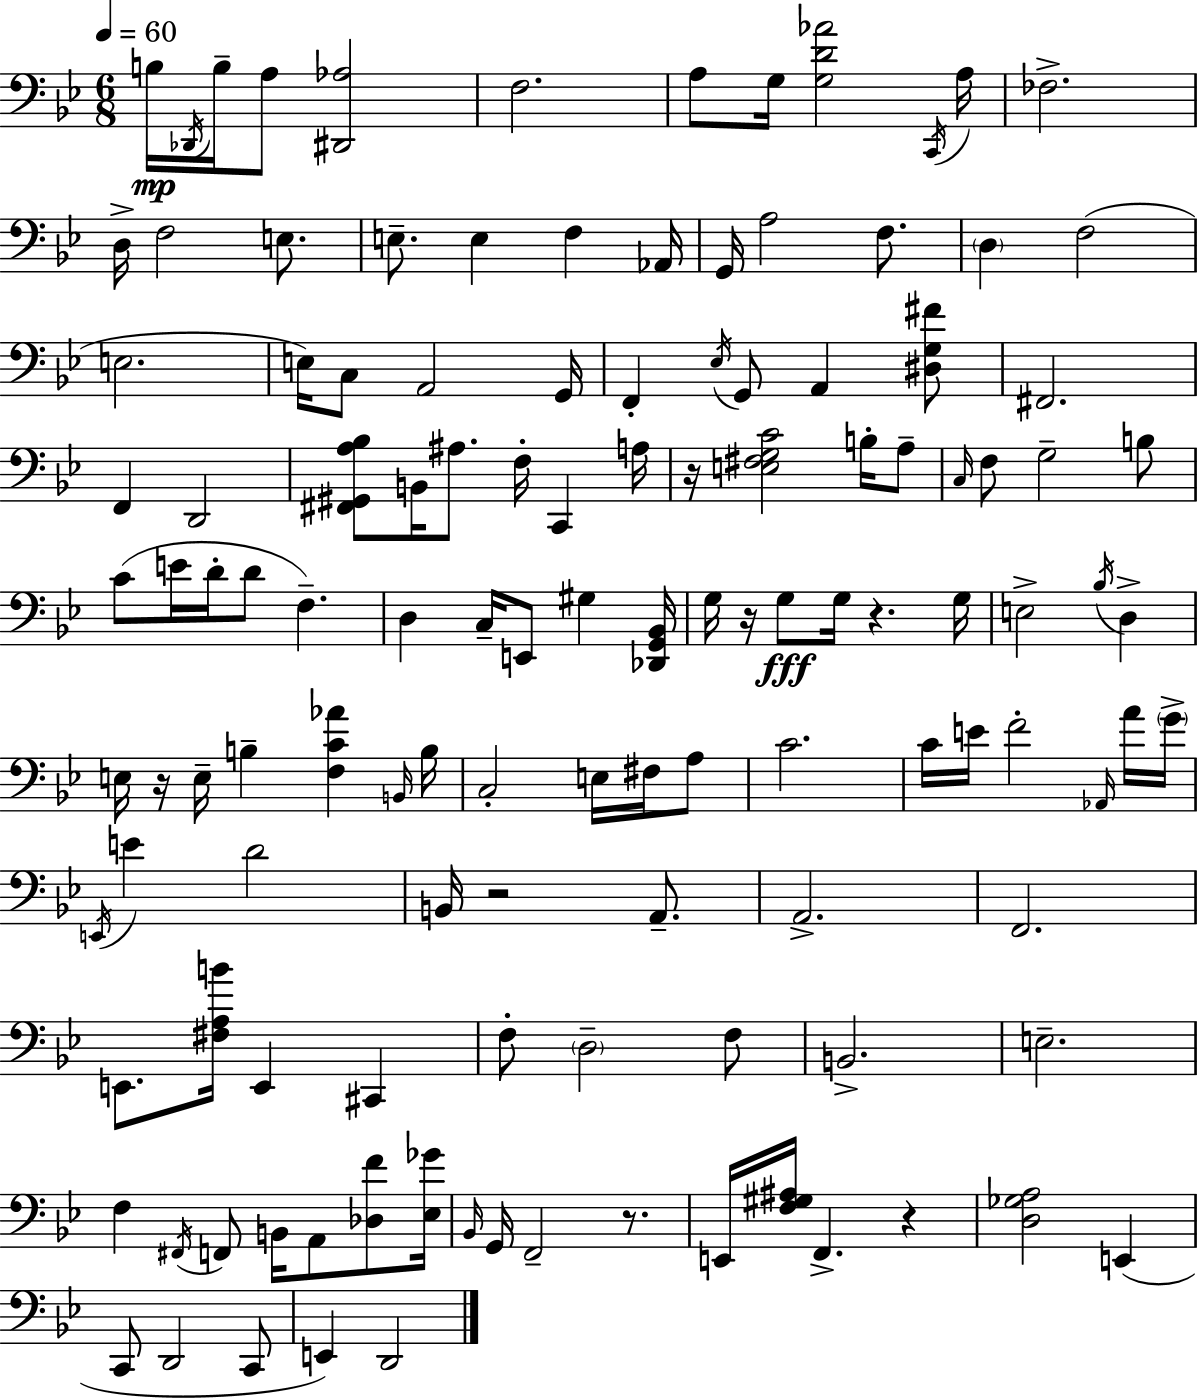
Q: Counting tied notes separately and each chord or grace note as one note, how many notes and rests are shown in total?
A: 127